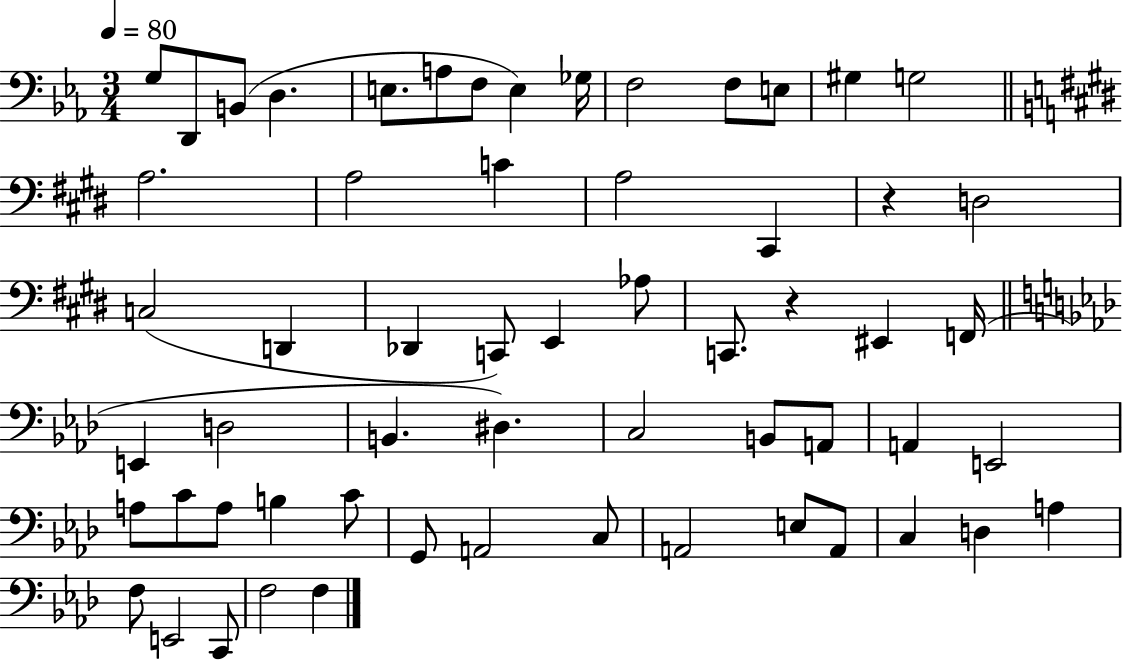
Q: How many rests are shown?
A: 2